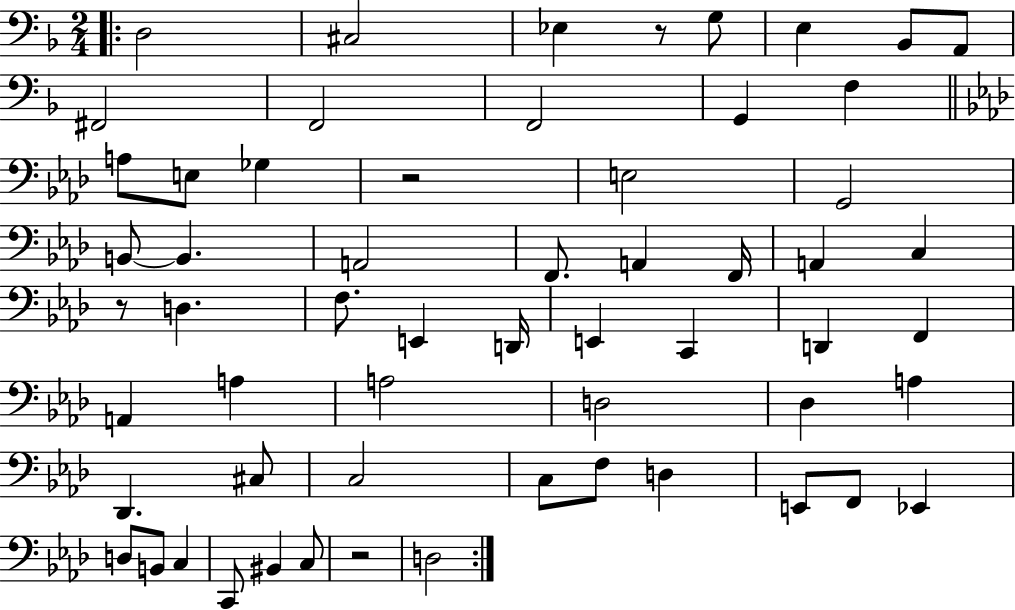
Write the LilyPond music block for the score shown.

{
  \clef bass
  \numericTimeSignature
  \time 2/4
  \key f \major
  \repeat volta 2 { \bar ".|:" d2 | cis2 | ees4 r8 g8 | e4 bes,8 a,8 | \break fis,2 | f,2 | f,2 | g,4 f4 | \break \bar "||" \break \key aes \major a8 e8 ges4 | r2 | e2 | g,2 | \break b,8~ b,4. | a,2 | f,8. a,4 f,16 | a,4 c4 | \break r8 d4. | f8. e,4 d,16 | e,4 c,4 | d,4 f,4 | \break a,4 a4 | a2 | d2 | des4 a4 | \break des,4. cis8 | c2 | c8 f8 d4 | e,8 f,8 ees,4 | \break d8 b,8 c4 | c,8 bis,4 c8 | r2 | d2 | \break }
}